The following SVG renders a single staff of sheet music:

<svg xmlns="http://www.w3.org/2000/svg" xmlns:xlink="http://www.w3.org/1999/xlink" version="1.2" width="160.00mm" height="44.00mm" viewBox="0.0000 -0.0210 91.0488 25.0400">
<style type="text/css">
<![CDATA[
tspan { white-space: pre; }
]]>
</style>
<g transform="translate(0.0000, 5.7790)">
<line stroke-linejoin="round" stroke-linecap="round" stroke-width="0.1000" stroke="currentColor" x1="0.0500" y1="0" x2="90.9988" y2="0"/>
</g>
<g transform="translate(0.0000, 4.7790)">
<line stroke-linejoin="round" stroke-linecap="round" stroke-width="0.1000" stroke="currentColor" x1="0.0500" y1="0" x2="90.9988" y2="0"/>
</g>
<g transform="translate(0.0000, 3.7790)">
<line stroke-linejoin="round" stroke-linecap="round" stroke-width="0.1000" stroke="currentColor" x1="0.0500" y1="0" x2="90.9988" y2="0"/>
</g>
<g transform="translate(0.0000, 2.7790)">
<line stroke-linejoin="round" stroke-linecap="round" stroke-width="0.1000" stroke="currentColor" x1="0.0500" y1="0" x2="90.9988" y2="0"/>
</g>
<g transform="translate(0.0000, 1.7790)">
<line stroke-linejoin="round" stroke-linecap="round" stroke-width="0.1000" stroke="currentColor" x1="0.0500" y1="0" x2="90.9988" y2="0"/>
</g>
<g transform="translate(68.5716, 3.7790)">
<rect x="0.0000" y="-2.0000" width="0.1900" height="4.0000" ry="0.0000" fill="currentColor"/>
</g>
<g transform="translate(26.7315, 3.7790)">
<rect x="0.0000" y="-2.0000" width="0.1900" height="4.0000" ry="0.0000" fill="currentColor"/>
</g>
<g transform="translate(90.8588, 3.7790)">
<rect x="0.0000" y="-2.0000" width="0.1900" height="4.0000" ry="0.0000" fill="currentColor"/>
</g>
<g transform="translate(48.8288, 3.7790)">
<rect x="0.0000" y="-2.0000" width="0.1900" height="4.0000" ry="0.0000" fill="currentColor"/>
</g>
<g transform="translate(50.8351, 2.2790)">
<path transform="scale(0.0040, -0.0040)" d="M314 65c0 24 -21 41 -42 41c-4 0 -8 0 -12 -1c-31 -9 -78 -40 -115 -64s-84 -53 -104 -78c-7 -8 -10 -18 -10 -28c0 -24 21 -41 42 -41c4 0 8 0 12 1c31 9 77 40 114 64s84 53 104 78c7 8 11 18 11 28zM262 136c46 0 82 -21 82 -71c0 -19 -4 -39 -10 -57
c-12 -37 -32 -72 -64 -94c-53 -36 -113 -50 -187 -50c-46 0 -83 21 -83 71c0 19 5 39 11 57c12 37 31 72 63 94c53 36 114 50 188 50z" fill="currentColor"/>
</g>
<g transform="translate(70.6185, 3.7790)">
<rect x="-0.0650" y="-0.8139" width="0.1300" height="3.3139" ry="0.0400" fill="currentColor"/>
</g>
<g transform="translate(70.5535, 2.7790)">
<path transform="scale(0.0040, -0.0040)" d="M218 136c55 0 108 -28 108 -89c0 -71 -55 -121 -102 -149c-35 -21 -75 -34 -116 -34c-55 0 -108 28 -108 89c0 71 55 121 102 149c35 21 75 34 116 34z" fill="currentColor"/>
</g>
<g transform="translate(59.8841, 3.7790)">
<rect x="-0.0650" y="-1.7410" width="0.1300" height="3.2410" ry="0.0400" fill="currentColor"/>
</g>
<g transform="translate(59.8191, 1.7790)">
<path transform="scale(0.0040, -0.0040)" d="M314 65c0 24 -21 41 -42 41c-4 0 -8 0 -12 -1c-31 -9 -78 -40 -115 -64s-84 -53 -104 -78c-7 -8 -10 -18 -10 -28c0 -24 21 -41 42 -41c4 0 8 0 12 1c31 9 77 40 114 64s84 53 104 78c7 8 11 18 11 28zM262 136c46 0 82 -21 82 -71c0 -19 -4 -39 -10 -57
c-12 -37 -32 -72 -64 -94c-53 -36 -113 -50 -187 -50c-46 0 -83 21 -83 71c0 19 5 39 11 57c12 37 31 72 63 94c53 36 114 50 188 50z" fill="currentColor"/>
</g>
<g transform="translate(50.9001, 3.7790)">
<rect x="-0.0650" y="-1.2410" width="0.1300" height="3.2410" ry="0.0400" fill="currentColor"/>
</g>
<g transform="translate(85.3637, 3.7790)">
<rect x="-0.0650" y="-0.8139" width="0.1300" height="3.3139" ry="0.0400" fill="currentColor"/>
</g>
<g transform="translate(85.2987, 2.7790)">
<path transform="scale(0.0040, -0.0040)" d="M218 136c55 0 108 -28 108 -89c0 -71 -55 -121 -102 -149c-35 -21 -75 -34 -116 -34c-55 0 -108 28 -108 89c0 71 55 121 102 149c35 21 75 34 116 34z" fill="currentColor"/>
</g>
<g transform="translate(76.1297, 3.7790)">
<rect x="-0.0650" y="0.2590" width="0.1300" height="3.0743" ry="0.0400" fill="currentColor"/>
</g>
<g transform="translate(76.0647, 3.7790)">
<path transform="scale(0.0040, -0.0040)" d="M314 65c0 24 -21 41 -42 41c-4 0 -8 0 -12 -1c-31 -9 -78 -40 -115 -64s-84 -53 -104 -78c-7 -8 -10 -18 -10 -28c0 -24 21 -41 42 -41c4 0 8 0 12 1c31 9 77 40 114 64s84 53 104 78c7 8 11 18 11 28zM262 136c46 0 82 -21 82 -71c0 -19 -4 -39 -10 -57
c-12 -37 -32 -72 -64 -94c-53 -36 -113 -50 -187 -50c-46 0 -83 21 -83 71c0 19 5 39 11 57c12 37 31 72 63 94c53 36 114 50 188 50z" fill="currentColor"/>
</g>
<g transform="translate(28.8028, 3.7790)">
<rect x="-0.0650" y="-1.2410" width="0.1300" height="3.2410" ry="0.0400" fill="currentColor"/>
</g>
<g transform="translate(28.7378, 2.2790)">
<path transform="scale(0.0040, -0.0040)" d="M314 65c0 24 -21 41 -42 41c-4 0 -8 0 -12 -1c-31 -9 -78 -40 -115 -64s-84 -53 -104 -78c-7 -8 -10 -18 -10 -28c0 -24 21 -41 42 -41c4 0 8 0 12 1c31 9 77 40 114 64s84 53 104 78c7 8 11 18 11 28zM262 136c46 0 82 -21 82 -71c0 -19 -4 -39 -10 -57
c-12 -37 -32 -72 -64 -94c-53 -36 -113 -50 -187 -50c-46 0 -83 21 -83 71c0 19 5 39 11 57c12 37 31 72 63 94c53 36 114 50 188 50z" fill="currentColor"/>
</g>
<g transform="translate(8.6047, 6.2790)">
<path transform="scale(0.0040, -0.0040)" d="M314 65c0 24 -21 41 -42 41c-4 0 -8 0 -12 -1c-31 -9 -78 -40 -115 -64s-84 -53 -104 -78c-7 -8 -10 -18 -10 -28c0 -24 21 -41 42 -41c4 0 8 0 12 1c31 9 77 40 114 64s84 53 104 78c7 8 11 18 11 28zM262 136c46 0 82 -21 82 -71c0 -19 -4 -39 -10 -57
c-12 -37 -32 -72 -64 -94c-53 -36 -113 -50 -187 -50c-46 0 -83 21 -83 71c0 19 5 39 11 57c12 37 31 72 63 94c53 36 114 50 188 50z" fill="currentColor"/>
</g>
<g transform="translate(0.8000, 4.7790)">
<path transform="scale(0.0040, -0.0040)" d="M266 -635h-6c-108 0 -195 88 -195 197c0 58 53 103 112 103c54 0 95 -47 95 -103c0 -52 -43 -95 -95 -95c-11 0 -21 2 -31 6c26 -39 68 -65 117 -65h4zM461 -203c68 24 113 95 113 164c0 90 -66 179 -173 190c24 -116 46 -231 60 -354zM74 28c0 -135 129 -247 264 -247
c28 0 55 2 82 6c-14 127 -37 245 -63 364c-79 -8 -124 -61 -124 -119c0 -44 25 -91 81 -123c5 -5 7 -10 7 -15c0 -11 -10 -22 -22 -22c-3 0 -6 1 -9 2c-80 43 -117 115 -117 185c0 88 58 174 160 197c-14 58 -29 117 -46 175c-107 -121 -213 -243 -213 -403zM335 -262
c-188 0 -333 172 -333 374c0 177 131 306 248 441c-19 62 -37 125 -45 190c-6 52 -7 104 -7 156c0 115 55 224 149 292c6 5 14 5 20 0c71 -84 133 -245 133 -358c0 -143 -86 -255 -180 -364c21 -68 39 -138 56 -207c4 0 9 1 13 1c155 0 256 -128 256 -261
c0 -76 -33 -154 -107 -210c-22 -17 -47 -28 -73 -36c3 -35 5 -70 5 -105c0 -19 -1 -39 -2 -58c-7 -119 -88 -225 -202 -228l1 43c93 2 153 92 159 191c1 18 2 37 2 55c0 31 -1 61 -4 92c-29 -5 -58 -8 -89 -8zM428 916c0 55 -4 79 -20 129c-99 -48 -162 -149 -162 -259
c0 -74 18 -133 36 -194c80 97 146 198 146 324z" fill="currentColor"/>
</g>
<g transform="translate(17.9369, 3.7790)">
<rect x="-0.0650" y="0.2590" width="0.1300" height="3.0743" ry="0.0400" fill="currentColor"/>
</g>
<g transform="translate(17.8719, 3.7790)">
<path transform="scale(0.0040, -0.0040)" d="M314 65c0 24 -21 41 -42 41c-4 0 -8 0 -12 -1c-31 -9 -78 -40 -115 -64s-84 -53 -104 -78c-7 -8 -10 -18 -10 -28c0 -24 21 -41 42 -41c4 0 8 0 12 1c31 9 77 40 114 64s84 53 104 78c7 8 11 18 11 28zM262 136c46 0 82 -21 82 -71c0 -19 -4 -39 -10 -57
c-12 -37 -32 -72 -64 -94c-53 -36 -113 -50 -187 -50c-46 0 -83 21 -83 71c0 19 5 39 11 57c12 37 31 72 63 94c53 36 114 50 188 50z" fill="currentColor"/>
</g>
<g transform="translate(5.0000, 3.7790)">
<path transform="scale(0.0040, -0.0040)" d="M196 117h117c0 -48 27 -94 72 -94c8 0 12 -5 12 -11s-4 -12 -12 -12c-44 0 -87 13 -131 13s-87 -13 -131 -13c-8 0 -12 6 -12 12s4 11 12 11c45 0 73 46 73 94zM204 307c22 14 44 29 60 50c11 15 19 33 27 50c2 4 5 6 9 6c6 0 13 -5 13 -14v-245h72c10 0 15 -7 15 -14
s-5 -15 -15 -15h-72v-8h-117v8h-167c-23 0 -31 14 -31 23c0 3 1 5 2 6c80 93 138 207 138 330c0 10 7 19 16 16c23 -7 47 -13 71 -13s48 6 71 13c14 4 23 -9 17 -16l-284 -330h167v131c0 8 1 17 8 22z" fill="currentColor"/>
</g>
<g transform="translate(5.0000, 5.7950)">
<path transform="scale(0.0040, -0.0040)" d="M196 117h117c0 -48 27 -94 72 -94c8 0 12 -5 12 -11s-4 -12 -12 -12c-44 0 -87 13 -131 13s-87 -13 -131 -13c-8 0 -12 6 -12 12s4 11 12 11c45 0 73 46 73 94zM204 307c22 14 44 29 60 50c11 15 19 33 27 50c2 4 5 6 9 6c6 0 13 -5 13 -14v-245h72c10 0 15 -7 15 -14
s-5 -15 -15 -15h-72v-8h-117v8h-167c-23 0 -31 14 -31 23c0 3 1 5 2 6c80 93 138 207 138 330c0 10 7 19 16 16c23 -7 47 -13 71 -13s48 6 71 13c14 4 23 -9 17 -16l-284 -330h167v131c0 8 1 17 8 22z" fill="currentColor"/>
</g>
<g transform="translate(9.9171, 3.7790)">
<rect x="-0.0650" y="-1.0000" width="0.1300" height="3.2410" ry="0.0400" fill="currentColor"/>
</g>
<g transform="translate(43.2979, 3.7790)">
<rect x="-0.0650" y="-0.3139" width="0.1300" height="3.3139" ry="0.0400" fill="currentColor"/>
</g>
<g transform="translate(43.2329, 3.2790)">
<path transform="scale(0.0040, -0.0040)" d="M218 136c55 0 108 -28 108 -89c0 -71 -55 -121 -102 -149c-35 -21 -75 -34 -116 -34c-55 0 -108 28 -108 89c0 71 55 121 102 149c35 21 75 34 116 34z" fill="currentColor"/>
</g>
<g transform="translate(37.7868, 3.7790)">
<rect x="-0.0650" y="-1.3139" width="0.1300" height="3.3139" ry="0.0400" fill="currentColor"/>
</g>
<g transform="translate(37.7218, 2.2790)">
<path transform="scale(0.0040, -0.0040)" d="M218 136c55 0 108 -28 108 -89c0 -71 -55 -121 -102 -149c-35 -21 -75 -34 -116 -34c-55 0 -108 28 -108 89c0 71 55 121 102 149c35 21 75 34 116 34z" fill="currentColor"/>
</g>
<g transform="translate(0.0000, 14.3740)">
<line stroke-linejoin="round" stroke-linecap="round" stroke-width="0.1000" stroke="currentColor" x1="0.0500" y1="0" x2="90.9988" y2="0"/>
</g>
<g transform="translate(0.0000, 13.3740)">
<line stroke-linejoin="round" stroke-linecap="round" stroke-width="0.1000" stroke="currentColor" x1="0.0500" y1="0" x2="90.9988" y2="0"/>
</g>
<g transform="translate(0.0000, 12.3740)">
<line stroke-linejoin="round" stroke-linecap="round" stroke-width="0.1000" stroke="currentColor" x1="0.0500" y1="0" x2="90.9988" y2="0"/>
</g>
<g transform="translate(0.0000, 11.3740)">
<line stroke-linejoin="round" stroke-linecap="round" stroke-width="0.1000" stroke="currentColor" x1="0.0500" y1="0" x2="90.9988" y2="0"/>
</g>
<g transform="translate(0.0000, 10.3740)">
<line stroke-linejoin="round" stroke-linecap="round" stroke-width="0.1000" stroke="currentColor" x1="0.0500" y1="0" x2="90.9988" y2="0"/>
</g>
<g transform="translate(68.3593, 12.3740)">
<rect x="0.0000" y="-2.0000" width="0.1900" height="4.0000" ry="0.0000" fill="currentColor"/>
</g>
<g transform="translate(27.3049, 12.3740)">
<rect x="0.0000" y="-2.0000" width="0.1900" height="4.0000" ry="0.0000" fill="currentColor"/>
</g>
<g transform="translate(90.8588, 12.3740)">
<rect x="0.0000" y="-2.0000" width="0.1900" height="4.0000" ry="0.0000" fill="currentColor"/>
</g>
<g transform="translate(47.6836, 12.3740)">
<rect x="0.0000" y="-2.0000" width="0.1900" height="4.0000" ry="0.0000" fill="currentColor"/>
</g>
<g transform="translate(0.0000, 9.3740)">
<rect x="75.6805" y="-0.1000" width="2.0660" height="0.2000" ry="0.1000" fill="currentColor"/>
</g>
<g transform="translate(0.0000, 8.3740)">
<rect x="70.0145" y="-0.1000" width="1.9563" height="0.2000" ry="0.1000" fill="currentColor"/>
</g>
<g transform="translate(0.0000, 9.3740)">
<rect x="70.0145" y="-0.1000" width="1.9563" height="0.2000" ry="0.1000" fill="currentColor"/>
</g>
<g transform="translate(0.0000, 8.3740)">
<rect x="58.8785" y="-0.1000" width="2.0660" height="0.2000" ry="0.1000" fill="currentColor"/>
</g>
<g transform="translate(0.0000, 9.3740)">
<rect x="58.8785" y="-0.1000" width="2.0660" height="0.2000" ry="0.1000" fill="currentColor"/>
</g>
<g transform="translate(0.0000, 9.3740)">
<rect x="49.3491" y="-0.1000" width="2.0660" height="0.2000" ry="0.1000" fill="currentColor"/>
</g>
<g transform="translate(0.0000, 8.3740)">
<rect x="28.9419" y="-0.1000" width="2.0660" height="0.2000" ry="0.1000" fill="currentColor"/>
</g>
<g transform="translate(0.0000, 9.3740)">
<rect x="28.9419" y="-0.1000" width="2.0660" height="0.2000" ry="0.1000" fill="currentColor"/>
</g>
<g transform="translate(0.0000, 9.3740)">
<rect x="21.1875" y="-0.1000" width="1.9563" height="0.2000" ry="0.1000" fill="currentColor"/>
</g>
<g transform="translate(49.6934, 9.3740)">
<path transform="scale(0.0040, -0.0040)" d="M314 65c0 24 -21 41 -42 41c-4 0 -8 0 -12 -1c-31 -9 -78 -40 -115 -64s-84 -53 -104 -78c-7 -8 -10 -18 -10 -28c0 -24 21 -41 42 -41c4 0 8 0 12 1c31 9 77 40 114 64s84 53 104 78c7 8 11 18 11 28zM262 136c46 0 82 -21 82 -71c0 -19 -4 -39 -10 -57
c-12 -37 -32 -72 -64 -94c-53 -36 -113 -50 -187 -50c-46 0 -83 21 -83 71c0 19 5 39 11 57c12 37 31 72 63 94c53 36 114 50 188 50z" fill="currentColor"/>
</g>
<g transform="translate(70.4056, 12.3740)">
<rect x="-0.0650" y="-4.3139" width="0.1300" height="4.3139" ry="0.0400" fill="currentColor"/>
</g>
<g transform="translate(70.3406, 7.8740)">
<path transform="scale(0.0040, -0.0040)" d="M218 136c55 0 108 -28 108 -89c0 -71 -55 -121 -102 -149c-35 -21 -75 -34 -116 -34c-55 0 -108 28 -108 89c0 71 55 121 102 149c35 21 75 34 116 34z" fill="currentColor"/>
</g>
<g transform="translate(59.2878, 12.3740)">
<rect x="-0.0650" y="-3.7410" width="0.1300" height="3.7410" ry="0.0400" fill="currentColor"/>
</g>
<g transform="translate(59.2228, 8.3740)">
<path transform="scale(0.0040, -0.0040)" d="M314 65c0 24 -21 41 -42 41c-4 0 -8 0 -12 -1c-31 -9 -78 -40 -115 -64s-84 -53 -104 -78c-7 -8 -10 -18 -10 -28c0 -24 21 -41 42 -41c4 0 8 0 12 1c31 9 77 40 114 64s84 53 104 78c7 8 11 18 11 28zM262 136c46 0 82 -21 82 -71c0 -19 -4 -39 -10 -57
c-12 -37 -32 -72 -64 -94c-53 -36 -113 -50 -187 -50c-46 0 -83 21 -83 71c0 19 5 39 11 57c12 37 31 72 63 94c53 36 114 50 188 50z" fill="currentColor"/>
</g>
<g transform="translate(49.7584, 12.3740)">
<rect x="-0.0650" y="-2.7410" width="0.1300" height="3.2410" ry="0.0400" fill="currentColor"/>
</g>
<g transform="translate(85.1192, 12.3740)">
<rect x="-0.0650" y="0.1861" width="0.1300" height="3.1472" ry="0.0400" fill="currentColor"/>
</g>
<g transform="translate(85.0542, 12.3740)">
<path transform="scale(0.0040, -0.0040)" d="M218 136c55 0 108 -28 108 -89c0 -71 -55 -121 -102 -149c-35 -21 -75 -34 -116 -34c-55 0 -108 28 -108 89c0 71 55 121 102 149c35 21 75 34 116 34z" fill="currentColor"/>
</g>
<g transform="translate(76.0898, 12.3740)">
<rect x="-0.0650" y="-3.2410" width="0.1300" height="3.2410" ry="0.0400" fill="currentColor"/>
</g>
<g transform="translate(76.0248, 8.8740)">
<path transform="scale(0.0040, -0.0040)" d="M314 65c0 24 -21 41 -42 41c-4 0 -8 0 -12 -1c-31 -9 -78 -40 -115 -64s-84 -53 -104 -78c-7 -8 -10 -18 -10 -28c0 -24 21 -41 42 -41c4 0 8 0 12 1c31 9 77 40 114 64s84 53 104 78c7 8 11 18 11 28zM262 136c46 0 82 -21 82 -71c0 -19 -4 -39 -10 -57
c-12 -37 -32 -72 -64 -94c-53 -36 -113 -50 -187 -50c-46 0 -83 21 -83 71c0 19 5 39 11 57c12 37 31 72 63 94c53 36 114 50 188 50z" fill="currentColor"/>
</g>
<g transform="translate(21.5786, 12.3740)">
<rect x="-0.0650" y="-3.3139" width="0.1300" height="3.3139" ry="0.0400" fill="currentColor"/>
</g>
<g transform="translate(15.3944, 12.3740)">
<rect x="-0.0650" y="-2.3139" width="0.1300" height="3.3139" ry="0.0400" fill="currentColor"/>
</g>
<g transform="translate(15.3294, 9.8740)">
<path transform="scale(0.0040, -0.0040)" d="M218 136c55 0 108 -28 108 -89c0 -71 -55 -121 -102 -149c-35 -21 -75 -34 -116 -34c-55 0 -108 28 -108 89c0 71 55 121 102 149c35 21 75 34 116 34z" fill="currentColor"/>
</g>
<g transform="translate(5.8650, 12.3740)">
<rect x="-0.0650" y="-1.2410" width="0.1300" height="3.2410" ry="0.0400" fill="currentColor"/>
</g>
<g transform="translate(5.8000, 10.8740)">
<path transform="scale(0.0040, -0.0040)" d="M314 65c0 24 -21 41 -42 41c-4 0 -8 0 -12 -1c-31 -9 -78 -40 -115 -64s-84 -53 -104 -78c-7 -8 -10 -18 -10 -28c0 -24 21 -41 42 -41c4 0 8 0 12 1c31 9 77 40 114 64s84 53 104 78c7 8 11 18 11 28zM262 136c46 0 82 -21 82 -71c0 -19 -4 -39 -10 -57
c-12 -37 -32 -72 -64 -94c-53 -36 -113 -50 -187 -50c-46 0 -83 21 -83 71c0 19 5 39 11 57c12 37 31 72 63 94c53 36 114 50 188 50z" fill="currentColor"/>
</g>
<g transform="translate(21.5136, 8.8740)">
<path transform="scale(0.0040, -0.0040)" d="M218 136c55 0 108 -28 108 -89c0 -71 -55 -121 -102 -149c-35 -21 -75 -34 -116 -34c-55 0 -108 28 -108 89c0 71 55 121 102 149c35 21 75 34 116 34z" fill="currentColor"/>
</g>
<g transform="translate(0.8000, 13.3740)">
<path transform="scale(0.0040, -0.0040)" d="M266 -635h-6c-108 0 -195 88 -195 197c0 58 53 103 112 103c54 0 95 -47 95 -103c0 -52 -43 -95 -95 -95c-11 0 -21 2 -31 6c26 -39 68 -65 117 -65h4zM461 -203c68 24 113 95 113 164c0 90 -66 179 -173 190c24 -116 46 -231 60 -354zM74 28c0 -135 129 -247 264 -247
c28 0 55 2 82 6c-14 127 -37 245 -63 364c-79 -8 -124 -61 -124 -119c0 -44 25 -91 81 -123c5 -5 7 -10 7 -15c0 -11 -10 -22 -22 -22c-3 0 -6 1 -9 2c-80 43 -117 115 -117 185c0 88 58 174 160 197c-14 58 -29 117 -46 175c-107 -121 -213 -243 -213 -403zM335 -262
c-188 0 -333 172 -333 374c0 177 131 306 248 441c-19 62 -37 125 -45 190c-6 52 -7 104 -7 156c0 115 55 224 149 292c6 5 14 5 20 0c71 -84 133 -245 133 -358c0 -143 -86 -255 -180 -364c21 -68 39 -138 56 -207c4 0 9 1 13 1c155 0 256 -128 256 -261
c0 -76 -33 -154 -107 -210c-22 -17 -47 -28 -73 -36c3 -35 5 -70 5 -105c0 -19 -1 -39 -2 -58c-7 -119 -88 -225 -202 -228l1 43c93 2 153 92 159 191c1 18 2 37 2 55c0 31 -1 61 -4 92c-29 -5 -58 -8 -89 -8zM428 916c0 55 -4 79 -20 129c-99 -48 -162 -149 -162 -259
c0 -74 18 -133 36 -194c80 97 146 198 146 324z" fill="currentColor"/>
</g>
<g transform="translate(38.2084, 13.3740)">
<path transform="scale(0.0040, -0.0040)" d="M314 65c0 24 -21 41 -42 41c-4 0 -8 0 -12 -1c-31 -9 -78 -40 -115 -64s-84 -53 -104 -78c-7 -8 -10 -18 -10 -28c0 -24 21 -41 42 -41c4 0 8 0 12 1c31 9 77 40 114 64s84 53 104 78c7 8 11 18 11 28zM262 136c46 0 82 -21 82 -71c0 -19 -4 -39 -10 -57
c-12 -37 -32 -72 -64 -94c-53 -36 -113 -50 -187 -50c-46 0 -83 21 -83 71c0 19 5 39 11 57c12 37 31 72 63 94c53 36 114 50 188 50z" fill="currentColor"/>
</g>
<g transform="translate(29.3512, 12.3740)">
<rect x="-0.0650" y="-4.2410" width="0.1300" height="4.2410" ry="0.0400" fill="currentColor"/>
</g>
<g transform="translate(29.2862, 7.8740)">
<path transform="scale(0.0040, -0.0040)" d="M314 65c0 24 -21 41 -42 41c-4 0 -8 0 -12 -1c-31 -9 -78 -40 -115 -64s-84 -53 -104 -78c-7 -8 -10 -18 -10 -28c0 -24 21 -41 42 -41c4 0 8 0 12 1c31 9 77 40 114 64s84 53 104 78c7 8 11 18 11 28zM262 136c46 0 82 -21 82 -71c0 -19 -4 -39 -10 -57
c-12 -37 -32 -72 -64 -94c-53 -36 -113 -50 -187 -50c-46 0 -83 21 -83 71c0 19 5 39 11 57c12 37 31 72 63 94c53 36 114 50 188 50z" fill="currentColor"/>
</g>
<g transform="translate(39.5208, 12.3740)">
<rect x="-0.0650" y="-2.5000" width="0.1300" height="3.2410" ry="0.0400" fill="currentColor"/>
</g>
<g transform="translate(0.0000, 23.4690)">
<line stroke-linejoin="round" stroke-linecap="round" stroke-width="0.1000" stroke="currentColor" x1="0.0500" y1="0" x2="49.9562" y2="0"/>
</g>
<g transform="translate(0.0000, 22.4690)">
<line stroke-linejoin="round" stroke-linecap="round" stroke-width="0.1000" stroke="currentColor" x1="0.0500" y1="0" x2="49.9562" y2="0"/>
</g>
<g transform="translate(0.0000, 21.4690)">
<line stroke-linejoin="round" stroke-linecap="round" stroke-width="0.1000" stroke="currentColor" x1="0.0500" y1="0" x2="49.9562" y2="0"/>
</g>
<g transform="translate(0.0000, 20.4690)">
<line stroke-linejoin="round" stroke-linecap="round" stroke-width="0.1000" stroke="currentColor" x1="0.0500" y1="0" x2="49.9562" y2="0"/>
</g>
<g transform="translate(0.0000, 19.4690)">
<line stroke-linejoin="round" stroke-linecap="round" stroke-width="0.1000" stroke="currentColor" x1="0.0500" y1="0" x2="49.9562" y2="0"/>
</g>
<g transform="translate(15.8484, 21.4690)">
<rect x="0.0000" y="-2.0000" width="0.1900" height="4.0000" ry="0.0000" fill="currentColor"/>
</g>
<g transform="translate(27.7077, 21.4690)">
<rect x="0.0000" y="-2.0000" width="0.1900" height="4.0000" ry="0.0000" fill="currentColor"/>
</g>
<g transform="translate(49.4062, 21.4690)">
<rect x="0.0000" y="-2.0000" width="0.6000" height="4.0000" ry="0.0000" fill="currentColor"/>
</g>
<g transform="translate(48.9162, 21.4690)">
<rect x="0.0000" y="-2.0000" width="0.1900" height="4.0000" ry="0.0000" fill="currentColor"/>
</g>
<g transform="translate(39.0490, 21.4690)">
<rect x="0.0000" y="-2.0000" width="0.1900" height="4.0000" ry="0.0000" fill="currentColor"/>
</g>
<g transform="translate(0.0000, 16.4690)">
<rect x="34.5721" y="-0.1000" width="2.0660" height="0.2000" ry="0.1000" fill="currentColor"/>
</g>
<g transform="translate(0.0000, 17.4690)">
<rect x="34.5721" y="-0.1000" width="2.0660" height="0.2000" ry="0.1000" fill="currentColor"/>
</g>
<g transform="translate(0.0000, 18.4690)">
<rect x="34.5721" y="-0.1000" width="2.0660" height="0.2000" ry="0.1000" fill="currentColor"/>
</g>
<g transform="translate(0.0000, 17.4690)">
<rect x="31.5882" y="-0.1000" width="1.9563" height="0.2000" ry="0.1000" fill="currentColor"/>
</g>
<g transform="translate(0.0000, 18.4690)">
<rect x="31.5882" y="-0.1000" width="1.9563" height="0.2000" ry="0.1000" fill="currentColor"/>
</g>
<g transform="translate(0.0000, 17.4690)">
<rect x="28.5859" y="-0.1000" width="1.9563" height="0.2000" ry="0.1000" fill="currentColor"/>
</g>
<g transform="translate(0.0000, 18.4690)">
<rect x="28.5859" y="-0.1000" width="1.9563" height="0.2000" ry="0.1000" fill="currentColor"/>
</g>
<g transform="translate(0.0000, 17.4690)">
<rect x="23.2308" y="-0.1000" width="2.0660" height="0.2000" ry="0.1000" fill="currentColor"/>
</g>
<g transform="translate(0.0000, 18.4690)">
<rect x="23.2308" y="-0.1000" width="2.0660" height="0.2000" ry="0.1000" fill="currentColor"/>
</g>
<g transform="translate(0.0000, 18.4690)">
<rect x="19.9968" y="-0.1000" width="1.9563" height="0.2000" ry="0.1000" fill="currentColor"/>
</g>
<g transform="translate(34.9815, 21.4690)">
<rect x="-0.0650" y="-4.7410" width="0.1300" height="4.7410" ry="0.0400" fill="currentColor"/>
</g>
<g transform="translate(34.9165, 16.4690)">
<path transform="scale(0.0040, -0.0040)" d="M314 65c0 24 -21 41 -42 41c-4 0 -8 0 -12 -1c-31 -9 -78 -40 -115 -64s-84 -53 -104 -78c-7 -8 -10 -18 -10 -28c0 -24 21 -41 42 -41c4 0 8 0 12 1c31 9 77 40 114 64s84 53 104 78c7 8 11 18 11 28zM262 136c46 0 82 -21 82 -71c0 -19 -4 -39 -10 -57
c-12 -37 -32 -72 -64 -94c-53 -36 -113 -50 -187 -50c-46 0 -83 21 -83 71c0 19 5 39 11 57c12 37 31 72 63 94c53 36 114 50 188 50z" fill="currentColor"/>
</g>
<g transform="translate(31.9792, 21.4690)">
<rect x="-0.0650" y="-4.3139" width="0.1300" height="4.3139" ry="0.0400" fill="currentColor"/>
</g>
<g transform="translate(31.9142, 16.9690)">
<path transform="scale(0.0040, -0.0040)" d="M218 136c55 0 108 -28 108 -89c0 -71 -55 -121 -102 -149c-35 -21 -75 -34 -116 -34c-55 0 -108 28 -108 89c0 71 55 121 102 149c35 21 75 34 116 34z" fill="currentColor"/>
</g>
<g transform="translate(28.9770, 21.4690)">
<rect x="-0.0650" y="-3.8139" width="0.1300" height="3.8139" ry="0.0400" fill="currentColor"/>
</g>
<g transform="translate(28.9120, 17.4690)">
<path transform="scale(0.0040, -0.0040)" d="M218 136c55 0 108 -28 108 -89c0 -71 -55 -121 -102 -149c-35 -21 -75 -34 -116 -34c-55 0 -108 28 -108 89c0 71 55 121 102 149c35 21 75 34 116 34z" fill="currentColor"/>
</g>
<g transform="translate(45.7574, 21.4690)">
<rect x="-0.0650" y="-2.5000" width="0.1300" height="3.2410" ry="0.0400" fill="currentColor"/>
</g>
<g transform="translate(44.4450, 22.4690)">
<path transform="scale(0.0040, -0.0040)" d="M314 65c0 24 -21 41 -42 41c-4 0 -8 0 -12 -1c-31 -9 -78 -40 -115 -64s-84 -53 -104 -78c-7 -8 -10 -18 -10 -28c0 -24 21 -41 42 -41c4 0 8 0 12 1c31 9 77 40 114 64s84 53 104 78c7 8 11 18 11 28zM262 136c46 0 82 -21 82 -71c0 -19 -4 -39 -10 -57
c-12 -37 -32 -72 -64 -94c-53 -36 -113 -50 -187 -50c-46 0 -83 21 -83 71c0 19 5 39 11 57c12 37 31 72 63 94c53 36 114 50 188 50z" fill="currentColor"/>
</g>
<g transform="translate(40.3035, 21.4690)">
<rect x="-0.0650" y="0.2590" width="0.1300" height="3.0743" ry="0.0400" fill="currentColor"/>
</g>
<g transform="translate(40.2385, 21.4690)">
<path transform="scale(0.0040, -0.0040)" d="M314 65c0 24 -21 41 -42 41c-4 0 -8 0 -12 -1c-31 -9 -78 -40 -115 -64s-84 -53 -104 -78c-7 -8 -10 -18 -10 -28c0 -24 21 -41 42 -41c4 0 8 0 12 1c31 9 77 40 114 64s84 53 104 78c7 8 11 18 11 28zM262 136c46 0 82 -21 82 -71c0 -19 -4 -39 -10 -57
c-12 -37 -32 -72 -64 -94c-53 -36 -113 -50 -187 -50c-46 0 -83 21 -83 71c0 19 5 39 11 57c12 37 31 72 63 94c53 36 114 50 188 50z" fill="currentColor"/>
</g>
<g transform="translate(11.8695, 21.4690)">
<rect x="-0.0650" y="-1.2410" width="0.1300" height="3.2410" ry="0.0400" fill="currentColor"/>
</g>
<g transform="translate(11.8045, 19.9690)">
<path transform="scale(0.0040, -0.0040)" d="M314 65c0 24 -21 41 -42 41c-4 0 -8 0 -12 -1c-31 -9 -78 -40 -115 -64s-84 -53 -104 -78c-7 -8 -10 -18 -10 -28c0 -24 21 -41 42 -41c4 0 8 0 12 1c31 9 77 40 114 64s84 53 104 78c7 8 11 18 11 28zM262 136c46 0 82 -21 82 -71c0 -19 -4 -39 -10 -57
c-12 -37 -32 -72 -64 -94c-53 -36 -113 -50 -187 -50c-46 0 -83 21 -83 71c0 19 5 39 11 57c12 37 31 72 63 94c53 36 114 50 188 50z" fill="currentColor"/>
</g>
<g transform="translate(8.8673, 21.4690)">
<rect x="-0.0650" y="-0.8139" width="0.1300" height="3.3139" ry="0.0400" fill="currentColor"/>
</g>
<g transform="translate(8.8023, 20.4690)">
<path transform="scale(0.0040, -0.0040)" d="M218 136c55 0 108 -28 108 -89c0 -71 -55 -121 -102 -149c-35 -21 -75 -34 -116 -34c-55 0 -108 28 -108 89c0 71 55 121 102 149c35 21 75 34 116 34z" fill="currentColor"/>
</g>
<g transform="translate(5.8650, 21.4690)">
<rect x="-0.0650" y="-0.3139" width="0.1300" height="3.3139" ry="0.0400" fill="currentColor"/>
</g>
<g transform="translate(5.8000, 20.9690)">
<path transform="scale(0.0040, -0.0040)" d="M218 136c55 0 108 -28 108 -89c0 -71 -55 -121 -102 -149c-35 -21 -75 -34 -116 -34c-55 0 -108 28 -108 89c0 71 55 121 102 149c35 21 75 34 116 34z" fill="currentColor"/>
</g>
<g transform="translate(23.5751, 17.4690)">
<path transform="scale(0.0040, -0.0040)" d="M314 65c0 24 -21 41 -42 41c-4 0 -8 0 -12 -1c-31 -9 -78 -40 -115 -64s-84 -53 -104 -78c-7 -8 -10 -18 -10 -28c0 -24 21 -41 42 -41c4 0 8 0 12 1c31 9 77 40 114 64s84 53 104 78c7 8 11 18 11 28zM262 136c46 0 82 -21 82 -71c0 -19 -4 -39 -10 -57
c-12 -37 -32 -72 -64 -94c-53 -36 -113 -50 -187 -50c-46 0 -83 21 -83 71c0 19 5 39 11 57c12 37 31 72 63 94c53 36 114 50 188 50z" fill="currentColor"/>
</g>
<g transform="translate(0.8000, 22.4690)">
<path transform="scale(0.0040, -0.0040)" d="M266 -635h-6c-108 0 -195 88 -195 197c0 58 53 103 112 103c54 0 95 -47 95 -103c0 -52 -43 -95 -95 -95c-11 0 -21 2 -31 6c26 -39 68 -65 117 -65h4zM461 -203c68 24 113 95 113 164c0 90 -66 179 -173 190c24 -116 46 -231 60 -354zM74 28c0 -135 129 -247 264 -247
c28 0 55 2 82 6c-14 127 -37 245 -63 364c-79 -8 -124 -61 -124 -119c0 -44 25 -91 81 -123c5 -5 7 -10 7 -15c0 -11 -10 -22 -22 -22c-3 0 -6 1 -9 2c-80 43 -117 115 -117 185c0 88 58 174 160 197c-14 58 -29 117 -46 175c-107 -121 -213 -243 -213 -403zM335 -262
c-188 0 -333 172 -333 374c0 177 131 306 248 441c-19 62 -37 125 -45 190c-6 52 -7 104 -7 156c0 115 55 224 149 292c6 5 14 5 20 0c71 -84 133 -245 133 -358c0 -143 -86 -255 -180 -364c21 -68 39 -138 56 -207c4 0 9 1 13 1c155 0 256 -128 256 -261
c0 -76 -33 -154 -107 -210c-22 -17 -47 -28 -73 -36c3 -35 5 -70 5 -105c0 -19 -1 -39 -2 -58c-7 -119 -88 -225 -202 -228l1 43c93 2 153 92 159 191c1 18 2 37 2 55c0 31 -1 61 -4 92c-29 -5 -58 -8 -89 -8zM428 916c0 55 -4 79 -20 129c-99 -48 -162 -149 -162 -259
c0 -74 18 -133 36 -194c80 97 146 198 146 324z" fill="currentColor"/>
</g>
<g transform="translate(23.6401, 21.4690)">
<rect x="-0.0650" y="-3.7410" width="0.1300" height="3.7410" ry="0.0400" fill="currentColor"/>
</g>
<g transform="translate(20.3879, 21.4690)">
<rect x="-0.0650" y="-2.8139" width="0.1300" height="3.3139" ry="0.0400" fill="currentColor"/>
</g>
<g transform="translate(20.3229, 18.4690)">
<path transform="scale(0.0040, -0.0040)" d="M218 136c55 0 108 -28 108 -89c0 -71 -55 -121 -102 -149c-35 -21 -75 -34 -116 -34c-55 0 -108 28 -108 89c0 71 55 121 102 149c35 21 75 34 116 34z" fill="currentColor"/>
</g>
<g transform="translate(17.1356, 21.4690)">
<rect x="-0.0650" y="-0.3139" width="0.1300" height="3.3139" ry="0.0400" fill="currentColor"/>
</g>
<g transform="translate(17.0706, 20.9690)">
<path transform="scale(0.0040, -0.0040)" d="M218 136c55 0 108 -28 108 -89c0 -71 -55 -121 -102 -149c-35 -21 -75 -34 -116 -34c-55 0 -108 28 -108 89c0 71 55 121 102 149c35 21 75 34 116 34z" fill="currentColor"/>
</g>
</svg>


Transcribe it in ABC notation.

X:1
T:
M:4/4
L:1/8
K:C
D4 B4 | e4 e2 c2 | e4 f4 | d2 B4 d2 |
e4 g2 b2 | d'4 G4 | a4 c'4 | d'2 b4 B2 |
c2 d2 e4 | c2 a2 c'4 | c'2 d'2 e'4 | B4 G4 |]